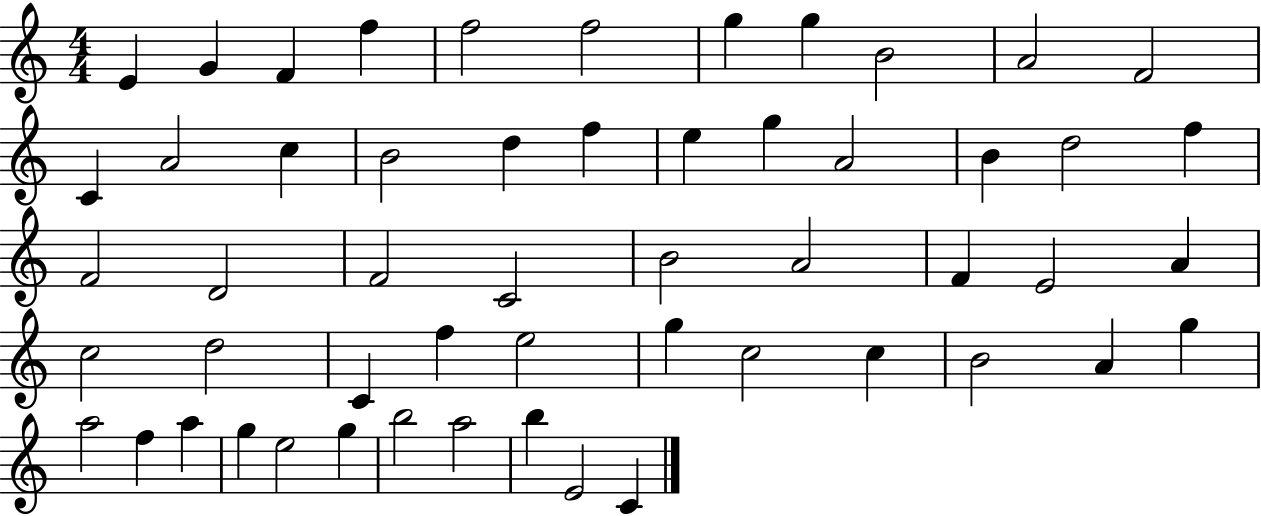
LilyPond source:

{
  \clef treble
  \numericTimeSignature
  \time 4/4
  \key c \major
  e'4 g'4 f'4 f''4 | f''2 f''2 | g''4 g''4 b'2 | a'2 f'2 | \break c'4 a'2 c''4 | b'2 d''4 f''4 | e''4 g''4 a'2 | b'4 d''2 f''4 | \break f'2 d'2 | f'2 c'2 | b'2 a'2 | f'4 e'2 a'4 | \break c''2 d''2 | c'4 f''4 e''2 | g''4 c''2 c''4 | b'2 a'4 g''4 | \break a''2 f''4 a''4 | g''4 e''2 g''4 | b''2 a''2 | b''4 e'2 c'4 | \break \bar "|."
}